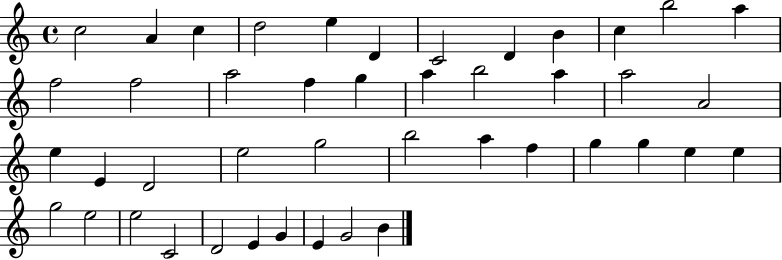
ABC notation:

X:1
T:
M:C
L:1/8
K:C
c4 A2 c2 | d4 e2 D2 | C4 D2 B2 | c2 b4 a2 |
f4 f4 | a4 f2 g2 | a2 b4 a2 | a4 A4 |
e2 E2 D4 | e4 g4 | b4 a2 f2 | g2 g2 e2 e2 |
g4 e4 | e4 C4 | D4 E2 G2 | E2 G4 B2 |]